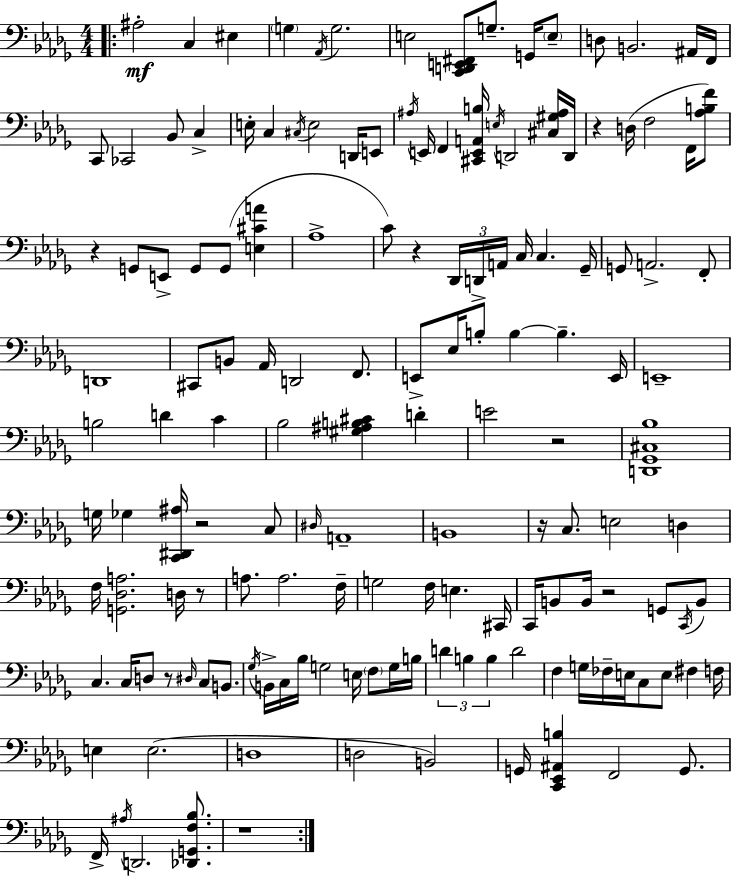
X:1
T:
M:4/4
L:1/8
K:Bbm clef=bass
|: !mf!.^A,4 C,2 ^E,2 | =G,2 {/A,,/2} =G,6 | =E,4 [C,,=D,,=E,,^F,,] !tenuto!=G,3/2 =G,,/2 !tenuto!=E, | =D, =B,,6 ^A,,/2 F,,/2 |
C,, _C,,4 B,, !accent!=C,2 | .=E,/2 C,2 {/^C,/2} =E,4 =D,,/2 =E,, | {/^A,/2} =E,,/2 F,,2 [^C,,=E,,=A,,=B,]/2 {/=E,/2} =D,,4 [^C,^G,^A,]/2 =D,,/2 | z2 (=D,/2 F,4 F,,/2 [A,=B,F]) |
z2 =G,, !accent!=E,, =G,, (=G,, [=E,^C=A]2 | !accent!A,8 | C) z2 (3D,,/2 !accent!=D,,/2 =A,,/2 C,/2 C,3 !tenuto!G,,/2 | =G,, !accent!=A,,6 .F,, |
=D,,8 | ^C,, =B,, A,,/2 =D,,4 F,,3/2 | !accent!=E,, _E,/2 .=B, =B,2- !tenuto!=B,3 =E,,/2 | !tenuto!=E,,8 |
=B,4 =D2 C2 | B,4 [^G,^A,=B,^C]2 .=D2 | =E4 z4 | [=D,,G,,^C,B,]8 |
=G,/2 _G,2 [C,,^D,,^A,]/2 z4 C, | {^D,/2} !tenuto!=A,,8 | =B,,8 | z/2 C,3/2 =E,4 =D,2 |
F,/2 [=G,,D,=A,]6 =D,/2 z | =A,3/2 =A,6 !tenuto!F,/2 | =G,4 F,/2 =E,3 ^C,,/2 | C,,/2 =B,, =B,,/2 z4 =G,, {/C,,/2} =B,, |
C,3 C,/2 =D, z {^D,/2} C, =B,,3/2 | {/G,/2} !accent!=B,,/2 C,/2 _B,/2 =G,4 =E,/2 F, =G,/2 =B,/2 | (3=D2 =B,2 =B,2 =D4 | F,2 =G,/2 !tenuto!_F,/2 =E,/2 C, =E, ^F,2 =F,/2 |
=E,2 (=E,6 | =D,8 | =D,4 =B,,4) | =G,,/2 [C,,E,,^A,,=B,]2 F,,4 =G,,3/2 |
!accent!F,,/2 {/^A,/2} =D,,6 [_D,,=G,,F,B,]3/2 | z8 :|